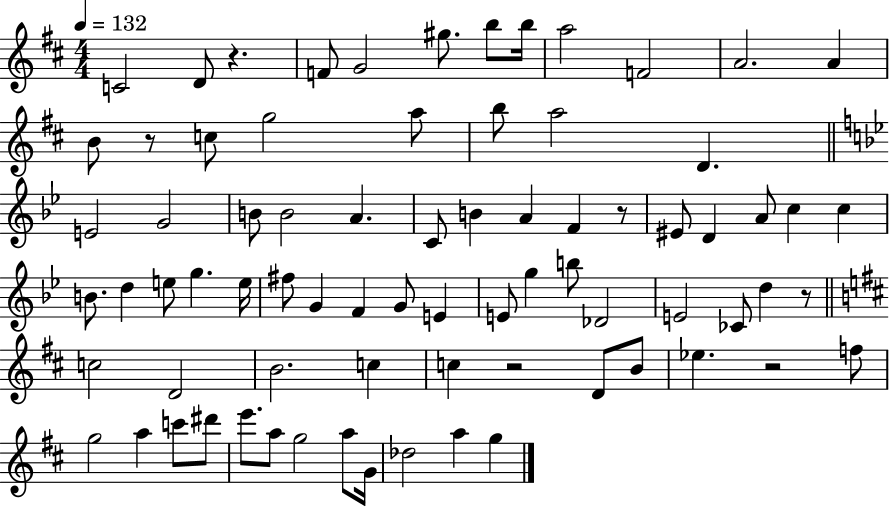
X:1
T:
M:4/4
L:1/8
Q:1/4=132
K:D
=C4 D z3 | =F G4 ^g3/2 b b/2 | a4 =F4 | A6 A2 |
B z =c g4 a | b a4 D3 ||
K:Bb
=E4 G4 | =B =B4 A3 | C =B2 A2 F2 z | ^E D2 A c2 c2 |
=B3/2 d2 =e g3 =e/2 | ^f G2 =F2 G =E2 | =E g2 =b _D4 | =E4 _C d2 z ||
K:Bm
=c4 D4 | B6 =c2 | =c2 z4 D B | _e3 z4 =f |
g4 a2 =c' ^d' | e'3/2 a g4 a G/2 | _d4 a2 g2 |]